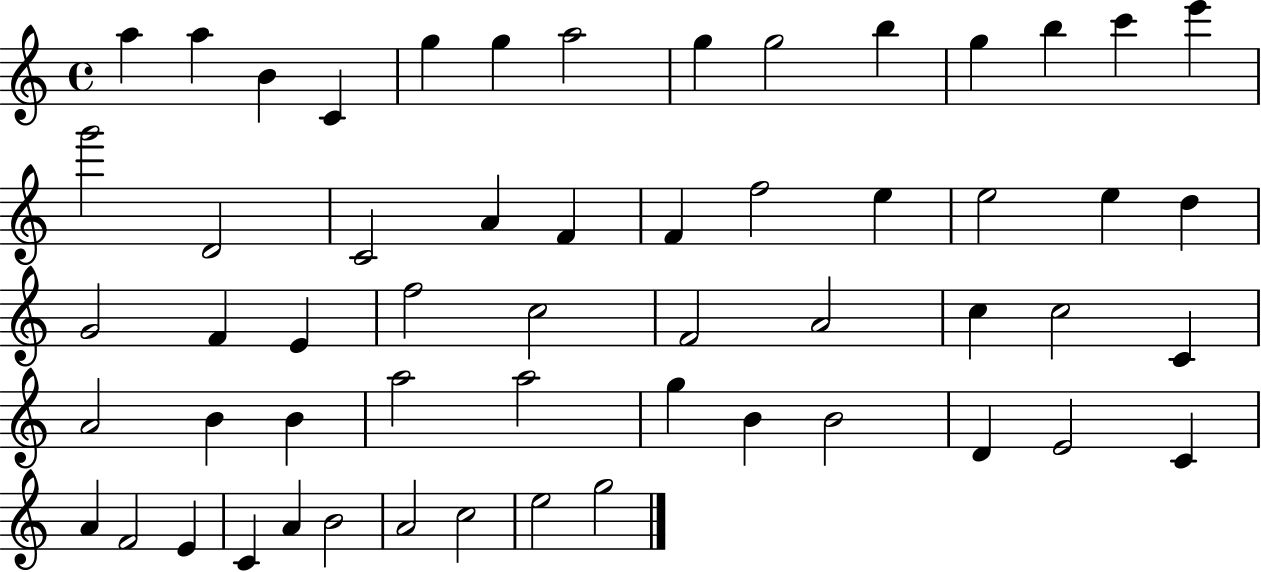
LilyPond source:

{
  \clef treble
  \time 4/4
  \defaultTimeSignature
  \key c \major
  a''4 a''4 b'4 c'4 | g''4 g''4 a''2 | g''4 g''2 b''4 | g''4 b''4 c'''4 e'''4 | \break g'''2 d'2 | c'2 a'4 f'4 | f'4 f''2 e''4 | e''2 e''4 d''4 | \break g'2 f'4 e'4 | f''2 c''2 | f'2 a'2 | c''4 c''2 c'4 | \break a'2 b'4 b'4 | a''2 a''2 | g''4 b'4 b'2 | d'4 e'2 c'4 | \break a'4 f'2 e'4 | c'4 a'4 b'2 | a'2 c''2 | e''2 g''2 | \break \bar "|."
}